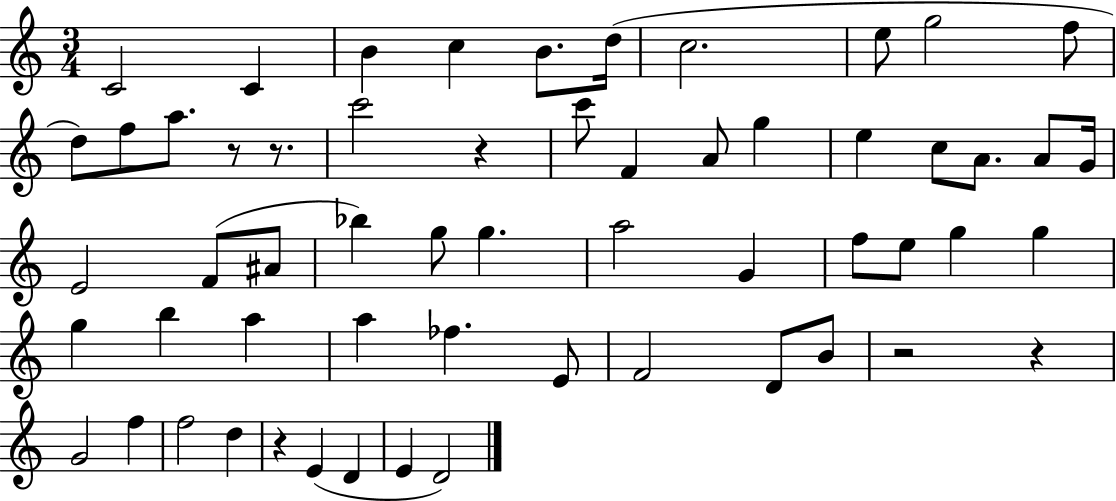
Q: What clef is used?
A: treble